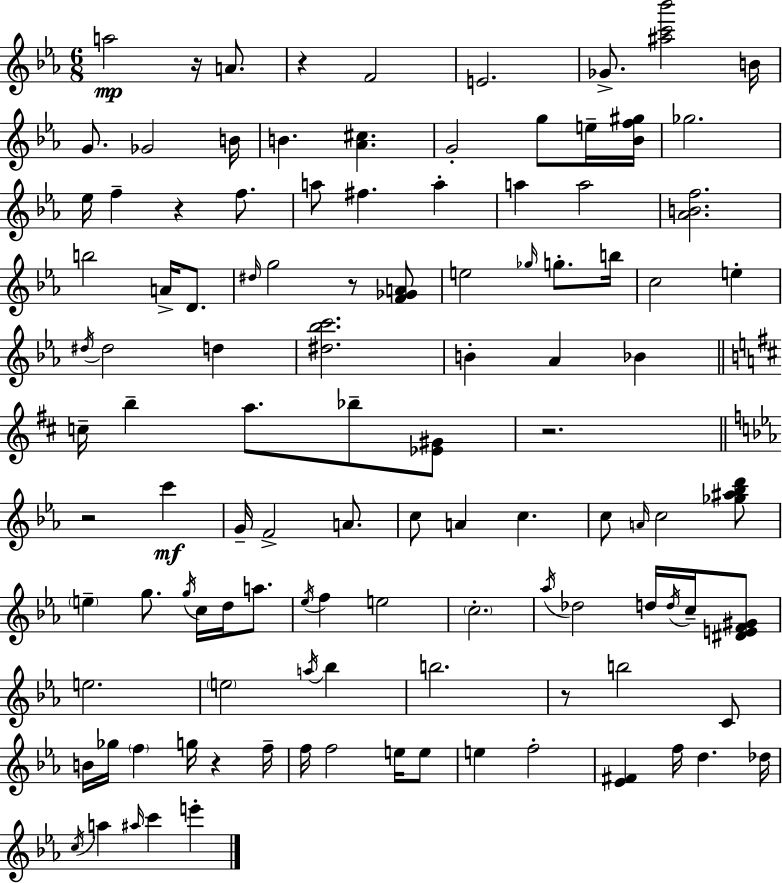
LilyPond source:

{
  \clef treble
  \numericTimeSignature
  \time 6/8
  \key ees \major
  a''2\mp r16 a'8. | r4 f'2 | e'2. | ges'8.-> <ais'' c''' bes'''>2 b'16 | \break g'8. ges'2 b'16 | b'4. <aes' cis''>4. | g'2-. g''8 e''16-- <bes' f'' gis''>16 | ges''2. | \break ees''16 f''4-- r4 f''8. | a''8 fis''4. a''4-. | a''4 a''2 | <aes' b' f''>2. | \break b''2 a'16-> d'8. | \grace { dis''16 } g''2 r8 <f' ges' a'>8 | e''2 \grace { ges''16 } g''8.-. b''16 | c''2 e''4-. | \break \acciaccatura { dis''16 } dis''2 d''4 | <dis'' bes'' c'''>2. | b'4-. aes'4 bes'4 | \bar "||" \break \key d \major c''16-- b''4-- a''8. bes''8-- <ees' gis'>8 | r2. | \bar "||" \break \key ees \major r2 c'''4\mf | g'16-- f'2-> a'8. | c''8 a'4 c''4. | c''8 \grace { a'16 } c''2 <ges'' ais'' bes'' d'''>8 | \break \parenthesize e''4-- g''8. \acciaccatura { g''16 } c''16 d''16 a''8. | \acciaccatura { ees''16 } f''4 e''2 | \parenthesize c''2.-. | \acciaccatura { aes''16 } des''2 d''16 \acciaccatura { d''16 } c''16-- <dis' e' f' gis'>8 | \break e''2. | \parenthesize e''2 \acciaccatura { a''16 } bes''4 | b''2. | r8 b''2 c'8 | \break b'16 ges''16 \parenthesize f''4 g''16 r4 f''16-- | f''16 f''2 e''16 e''8 | e''4 f''2-. | <ees' fis'>4 f''16 d''4. des''16 | \break \acciaccatura { c''16 } a''4 \grace { ais''16 } c'''4 e'''4-. | \bar "|."
}